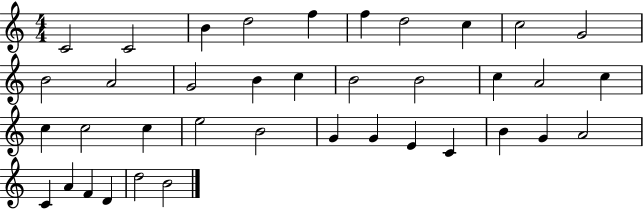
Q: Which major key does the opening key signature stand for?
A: C major